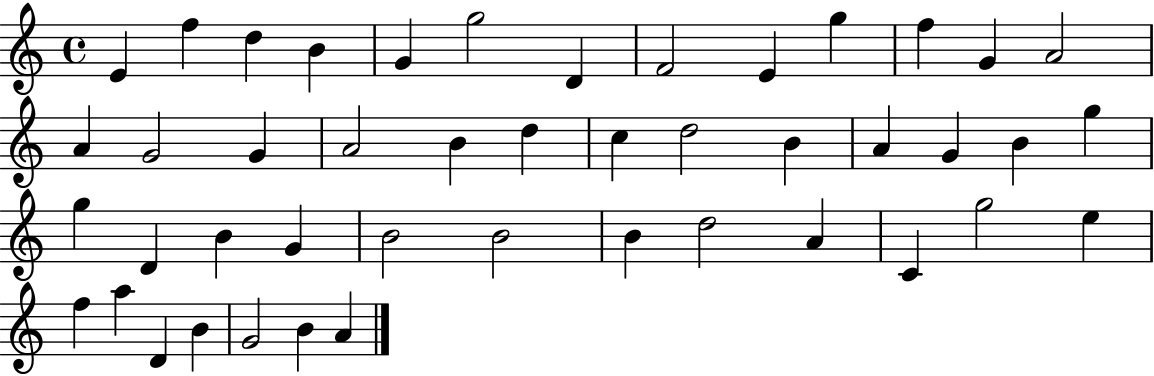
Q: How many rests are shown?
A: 0